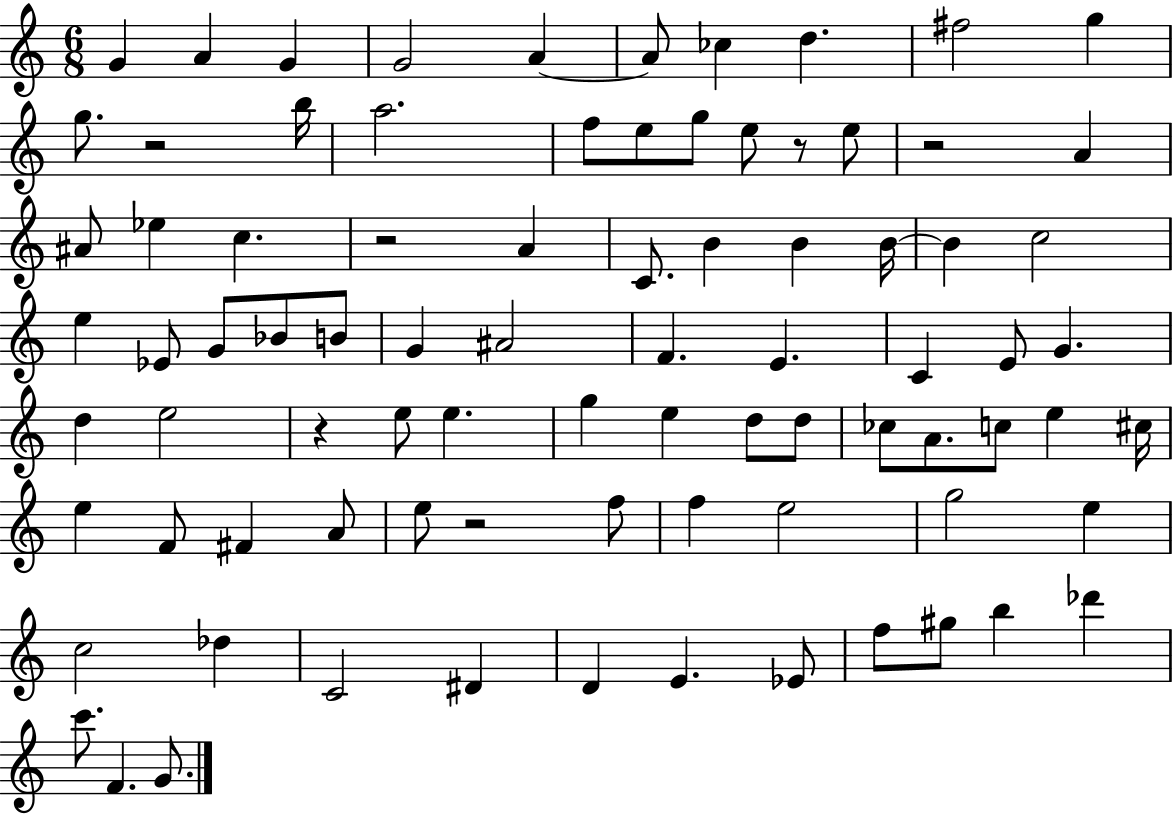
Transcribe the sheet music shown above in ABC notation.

X:1
T:
M:6/8
L:1/8
K:C
G2 A2 G2 | G4 A2- | A _c2 d3 | ^f4 g2 |
g3/2 z4 b/2 | a6 | f e g e z e | z4 A2 |
^A _e2 c3 | z4 A2 | C3/2 B2 B2 B/2- | B2 c4 |
e2 _E G _B =B | G2 ^A4 | F3 E3 | C2 E G3 |
d2 e4 | z2 e e3 | g2 e2 d d | _c A3/2 =c e2 ^c/2 |
e2 F ^F2 A | e z4 f | f2 e4 | g4 e2 |
c4 _d2 | C4 ^D2 | D2 E3 _E | f ^g b2 _d'2 |
c'3/2 F3 G3/2 |]